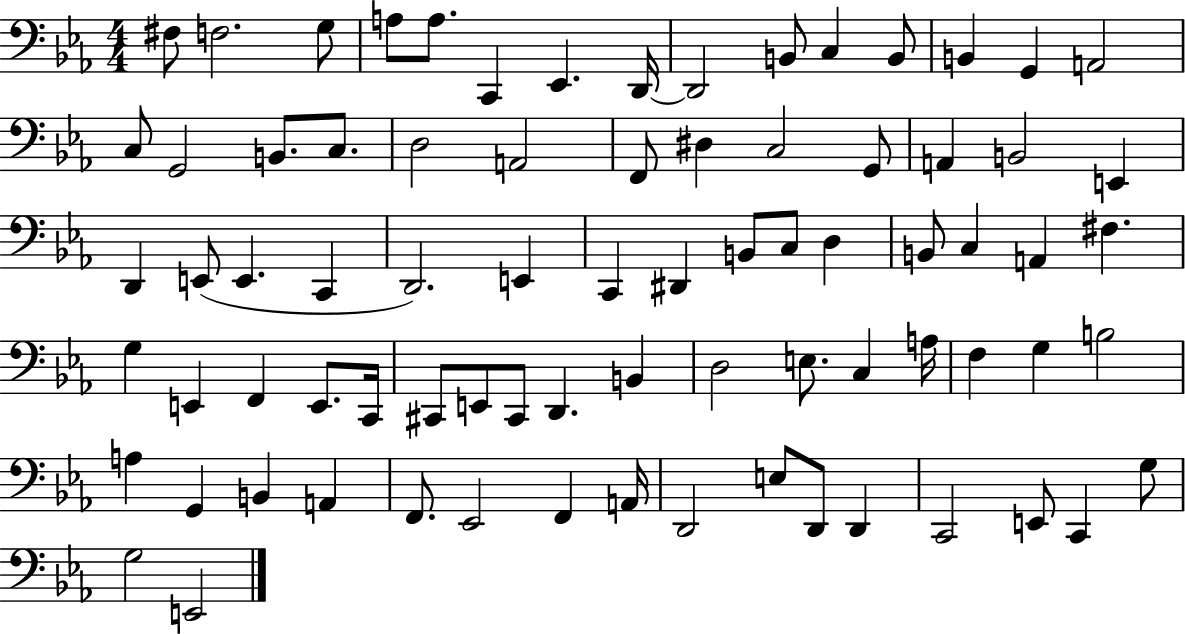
F#3/e F3/h. G3/e A3/e A3/e. C2/q Eb2/q. D2/s D2/h B2/e C3/q B2/e B2/q G2/q A2/h C3/e G2/h B2/e. C3/e. D3/h A2/h F2/e D#3/q C3/h G2/e A2/q B2/h E2/q D2/q E2/e E2/q. C2/q D2/h. E2/q C2/q D#2/q B2/e C3/e D3/q B2/e C3/q A2/q F#3/q. G3/q E2/q F2/q E2/e. C2/s C#2/e E2/e C#2/e D2/q. B2/q D3/h E3/e. C3/q A3/s F3/q G3/q B3/h A3/q G2/q B2/q A2/q F2/e. Eb2/h F2/q A2/s D2/h E3/e D2/e D2/q C2/h E2/e C2/q G3/e G3/h E2/h